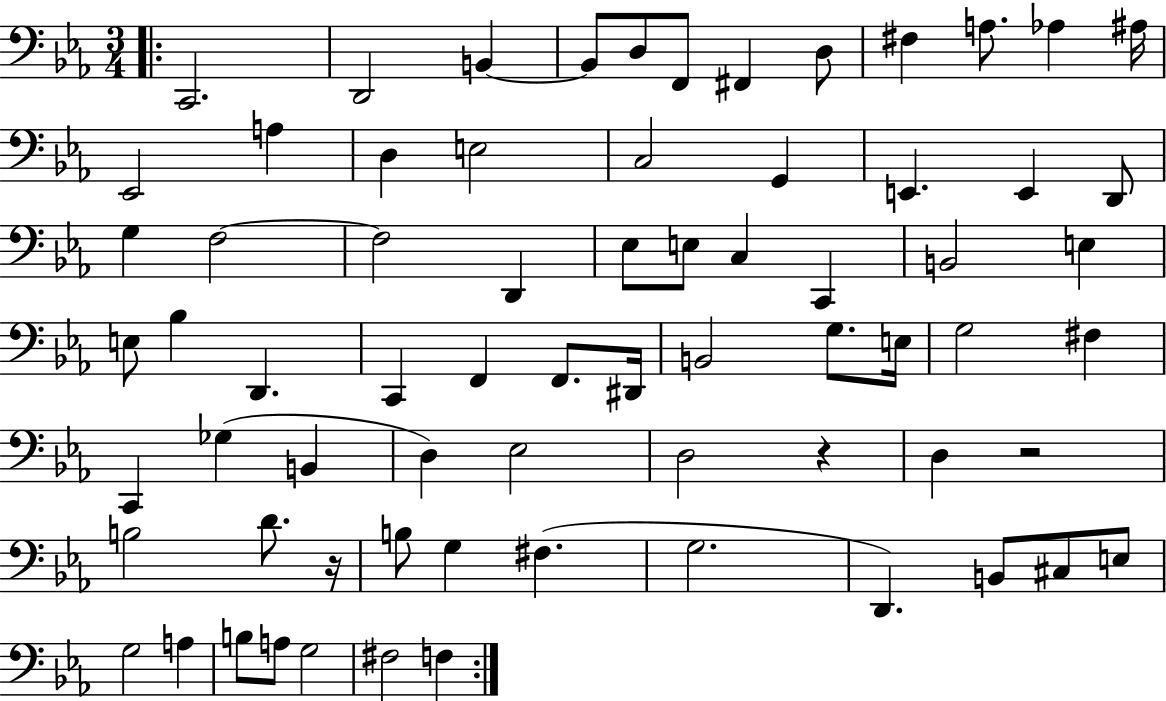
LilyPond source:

{
  \clef bass
  \numericTimeSignature
  \time 3/4
  \key ees \major
  \repeat volta 2 { \bar ".|:" c,2. | d,2 b,4~ | b,8 d8 f,8 fis,4 d8 | fis4 a8. aes4 ais16 | \break ees,2 a4 | d4 e2 | c2 g,4 | e,4. e,4 d,8 | \break g4 f2~ | f2 d,4 | ees8 e8 c4 c,4 | b,2 e4 | \break e8 bes4 d,4. | c,4 f,4 f,8. dis,16 | b,2 g8. e16 | g2 fis4 | \break c,4 ges4( b,4 | d4) ees2 | d2 r4 | d4 r2 | \break b2 d'8. r16 | b8 g4 fis4.( | g2. | d,4.) b,8 cis8 e8 | \break g2 a4 | b8 a8 g2 | fis2 f4 | }
}